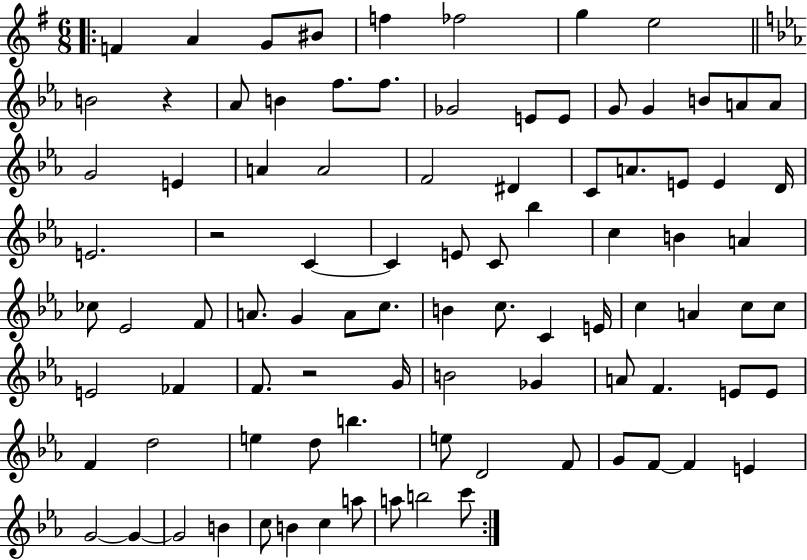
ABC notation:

X:1
T:
M:6/8
L:1/8
K:G
|: =F2 A2 G ^B | =f2 _f4 | g2 e4 ||
K:Eb
=B4 z2 | A =B2 f3/2 f3/2 | _G4 =E =E | G G2 =B =A =A |
G4 =E2 | =A2 =A4 | F4 ^D2 | C =A3/2 =E =E2 D/2 |
=E6 | z4 C2- | C2 =E C b2 | c2 =B2 =A2 |
_c E4 F | =A3/2 G2 =A c3/2 | =B2 c3/2 C2 =E/2 | c2 =A2 c c |
=E4 _F2 | F3/2 z4 G/2 | =B4 _G2 | =A F3 =E =E |
F2 d4 | =e2 d =b3 | =e D4 F | G F- F2 =E2 |
G4- G2- | G4 =B2 | c =B2 c2 =a | =a =b4 c' :|